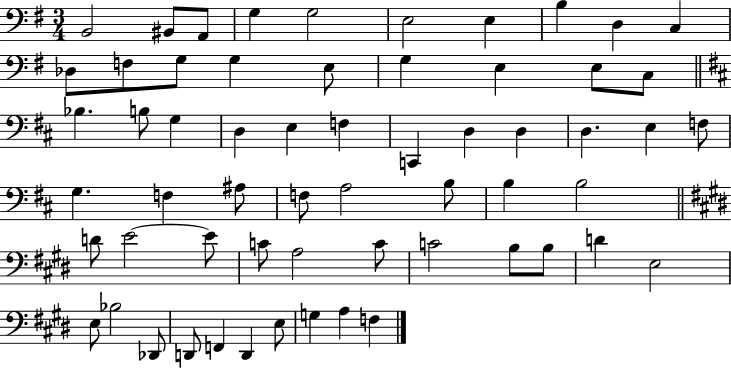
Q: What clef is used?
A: bass